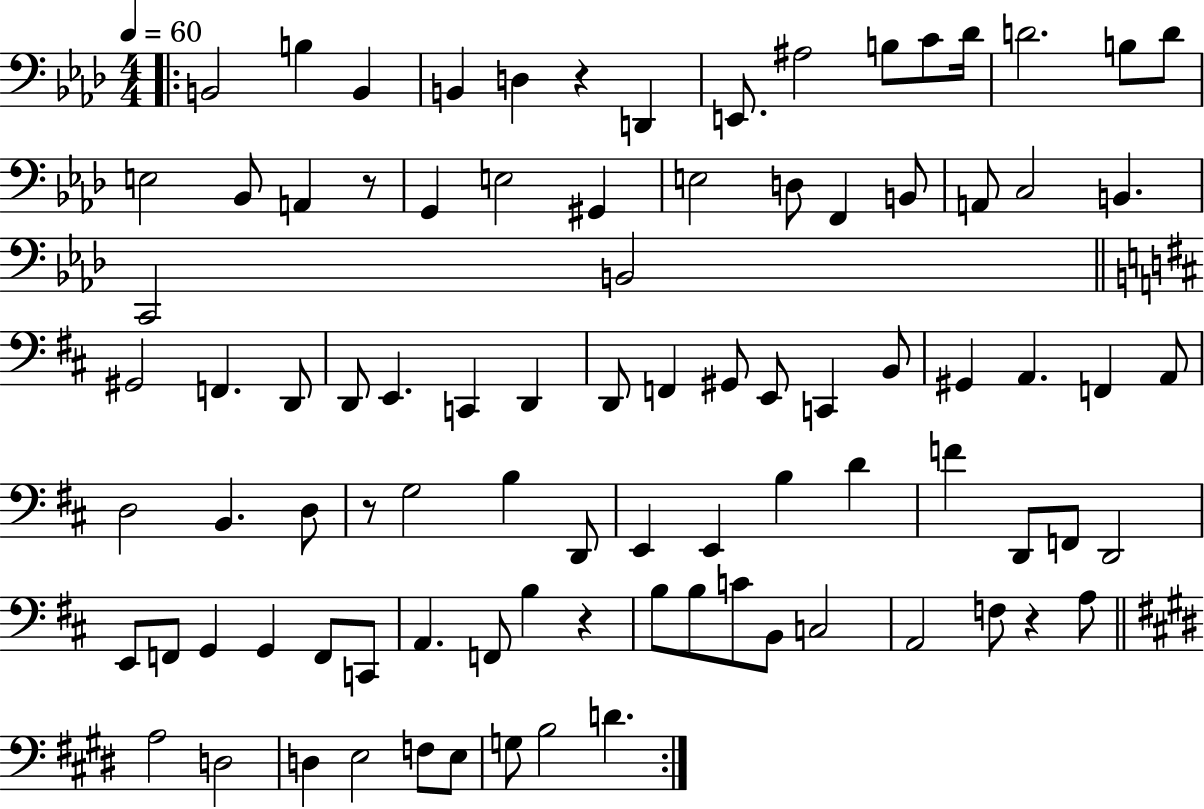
X:1
T:
M:4/4
L:1/8
Q:1/4=60
K:Ab clef=bass
|: =B,,4 =B,2 =B,,2 | =B,,2 =D,2 z2 =D,,2 | =E,,3/2 ^A,4 =B, C D/2 | =D6 =B, =D |
=E,4 B,, =A,,2 z | G,,2 =E,4 ^G,,2 | =E,4 =D, F,,2 =B,, | =A,, C,4 =B,,3 |
C,,4 =B,,4 ||
K:D clef=bass
^G,,4 =F,,3 D,, | D,, E,,3 =C,,2 D,,2 | D,, =F,,2 ^G,, E,, =C,,2 B,, | ^G,,2 A,,3 =F,,2 A,, |
D,4 B,,3 D, | z G,4 B,2 D,, | E,,2 E,,2 B,2 D2 | =F2 D,, =F,, D,,4 |
E,, =F,, G,,2 G,,2 =F,, =C,, | A,,3 =F,, B,2 z2 | B, B, =C B,, =C,4 | A,,4 =F, z2 A, ||
K:E clef=bass
A,4 =D,4 | =D,2 E,4 =F, E, | =G, B,4 =D3 :|